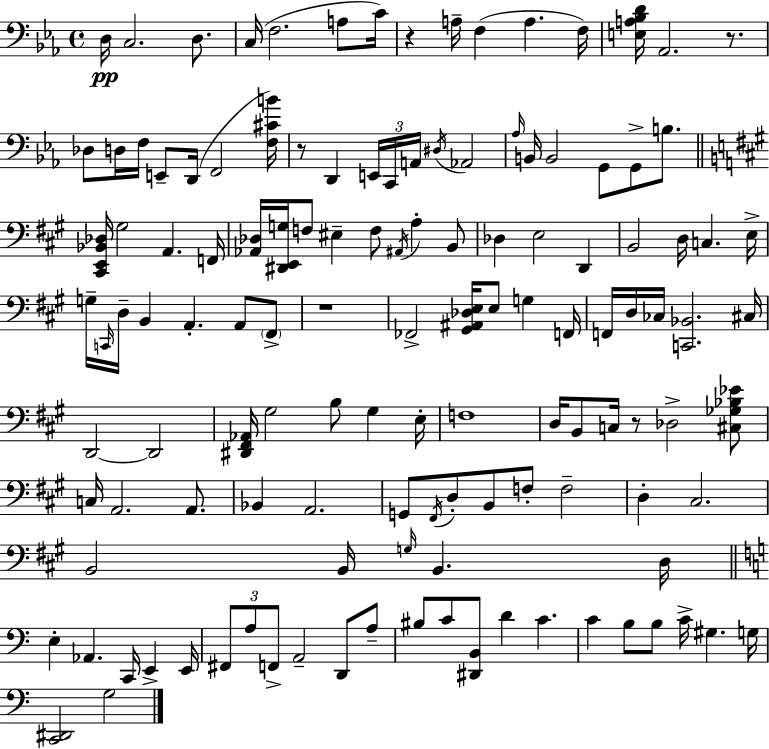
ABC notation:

X:1
T:
M:C
L:1/8
K:Cm clef=bass
!pp!D,/2 C,6 D,3/2 | (C,/2 F,6 =A, C/2) | z2 !tenuto!=A,/2 (F,2 =A,3 F,/2) | [=E,=A,B,D]/2 _A,,6 z3/2 |
_D, =D,/2 F,/2 !tenuto!=E,, (=D,,/2 F,,4 [F,^C=B]/2) | z D,,2 (3=E,,/2 C,,/2 =A,,/2 {/^D,/2} _A,,4 | {A,/2} =B,,/2 =B,,4 G,, !accent!G,, =B,3/2 ||
K:A clef=bass
[C,,E,,_B,,_D,]/2 G,4 A,,3 =F,,/2 | [_A,,_D,]/2 [^D,,E,,=G,]/2 =F, !tenuto!^E,2 =F, {/^A,,/2} .=A,2 B,, | _D,2 E,4 =D,,2 | B,,4 D,/2 =C,3 !accent!E,/2 |
!tenuto!=G,/2 {=C,,/2} !tenuto!D,/2 B,,2 .A,,3 A,, !accent!F,, | z8 | !accent!_F,,4 [G,,^A,,_D,E,]/2 E, =G,2 =F,,/2 | =F,,/2 D,/2 _C,/2 [=C,,_B,,]6 ^C,/2 |
D,,4- D,,4 | [^D,,F,,_A,,]/2 G,4 B, G,2 .E,/2 | =F,8 | D,/2 B,, =C,/2 z !accent!_D,4 [^C,_G,_B,_E] |
=C,/2 A,,6 A,,3/2 | _B,,2 A,,6 | =G,, {/F,,/2} .D, B,, .=F, !tenuto!=F,4 | .D,2 C,6 |
B,,4 B,,/2 {=G,/2} B,,3 D,/2 ||
K:C clef=bass
.E,2 _A,,3 C,,/2 !accent!E,,2 E,,/2 | (3^F,, A, !accent!=F,, !tenuto!A,,4 D,, !tenuto!A, | ^B, C [^D,,=B,,] =D2 C3 | C2 B, B, !accent!C/2 ^G,3 =G,/2 |
[C,,^D,,]4 G,4 |]